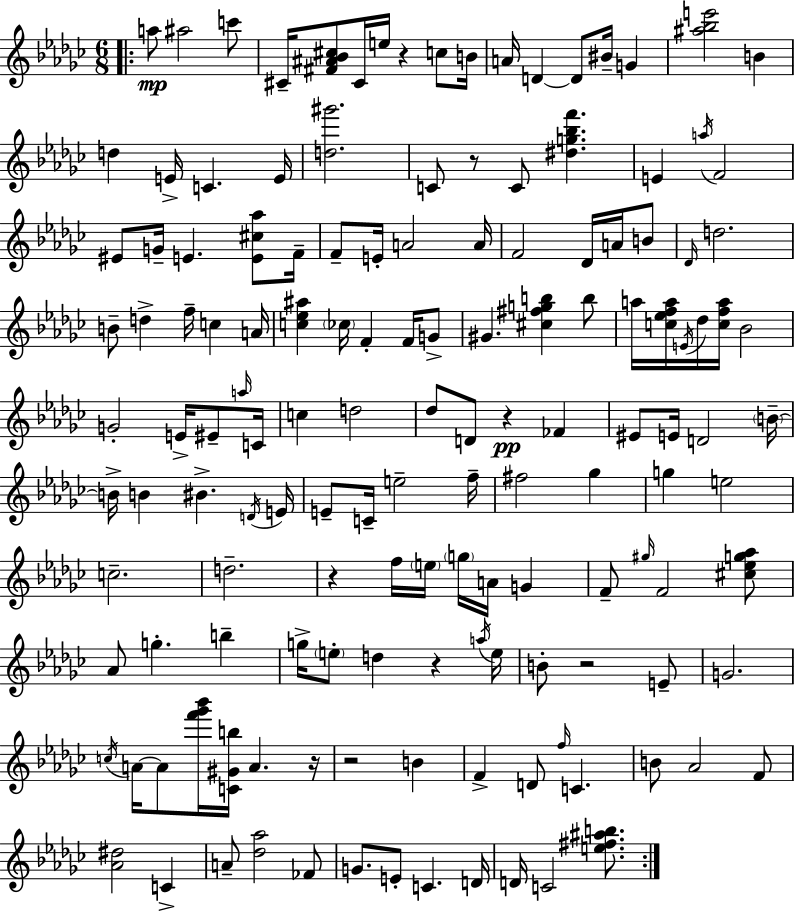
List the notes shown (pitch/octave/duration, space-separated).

A5/e A#5/h C6/e C#4/s [F#4,A#4,Bb4,C#5]/e C#4/s E5/s R/q C5/e B4/s A4/s D4/q D4/e B#4/s G4/q [A#5,Bb5,E6]/h B4/q D5/q E4/s C4/q. E4/s [D5,G#6]/h. C4/e R/e C4/e [D#5,G5,Bb5,F6]/q. E4/q {A5/s} F4/h E#4/e G4/s E4/q. [E4,C#5,Ab5]/e F4/s F4/e E4/s A4/h A4/s F4/h Db4/s A4/s B4/e {Db4/s} D5/h. B4/e D5/q F5/s C5/q A4/s [C5,Eb5,A#5]/q Cb5/s F4/q F4/s G4/e G#4/q. [C#5,F#5,G5,B5]/q B5/e A5/s [C5,Eb5,F5,A5]/s {E4/s} Db5/s [C5,F5,A5]/s Bb4/h G4/h E4/s E#4/e {A5/s} C4/s C5/q D5/h Db5/e D4/e R/q Fb4/q E#4/e E4/s D4/h B4/s B4/s B4/q B#4/q. {D4/s} E4/s E4/e C4/s E5/h F5/s F#5/h Gb5/q G5/q E5/h C5/h. D5/h. R/q F5/s E5/s G5/s A4/s G4/q F4/e {G#5/s} F4/h [C#5,Eb5,G5,Ab5]/e Ab4/e G5/q. B5/q G5/s E5/e D5/q R/q {A5/s} E5/s B4/e R/h E4/e G4/h. {C5/s} A4/s A4/e [F6,Gb6,Bb6]/s [C4,G#4,B5]/s A4/q. R/s R/h B4/q F4/q D4/e {F5/s} C4/q. B4/e Ab4/h F4/e [Ab4,D#5]/h C4/q A4/e [Db5,Ab5]/h Fb4/e G4/e. E4/e C4/q. D4/s D4/s C4/h [E5,F#5,A#5,B5]/e.